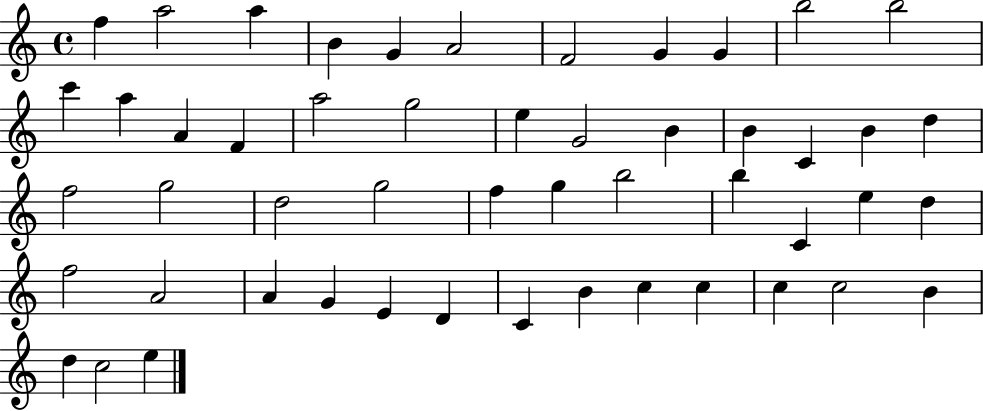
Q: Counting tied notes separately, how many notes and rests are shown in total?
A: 51